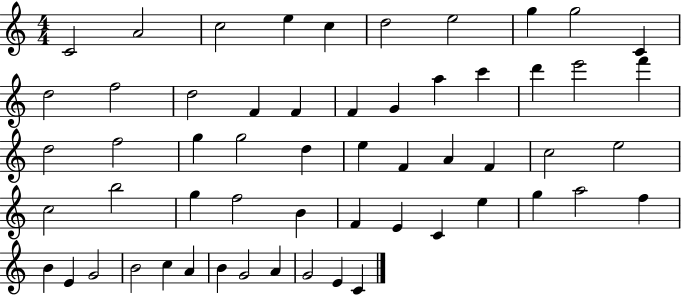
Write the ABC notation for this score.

X:1
T:
M:4/4
L:1/8
K:C
C4 A4 | c4 e2 c2 | d4 e4 | g2 g4 C2 |
d4 f4 | d4 F2 F2 | F2 G2 a2 c'2 | d'2 e'4 f'2 |
d4 f4 | g2 g4 d2 | e2 F2 A2 F2 | c4 e4 |
c4 b4 | g2 f4 B2 | F2 E2 C2 e2 | g2 a4 f2 |
B2 E2 G4 | B4 c2 A2 | B2 G4 A2 | G4 E2 C2 |]